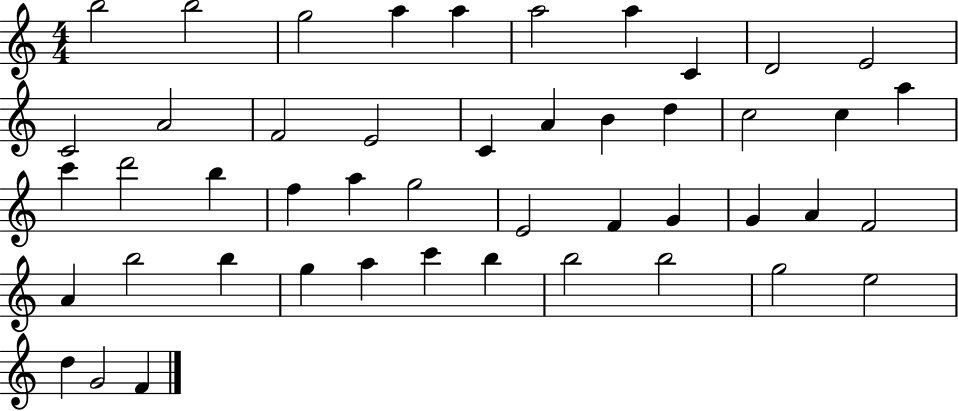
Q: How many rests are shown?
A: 0